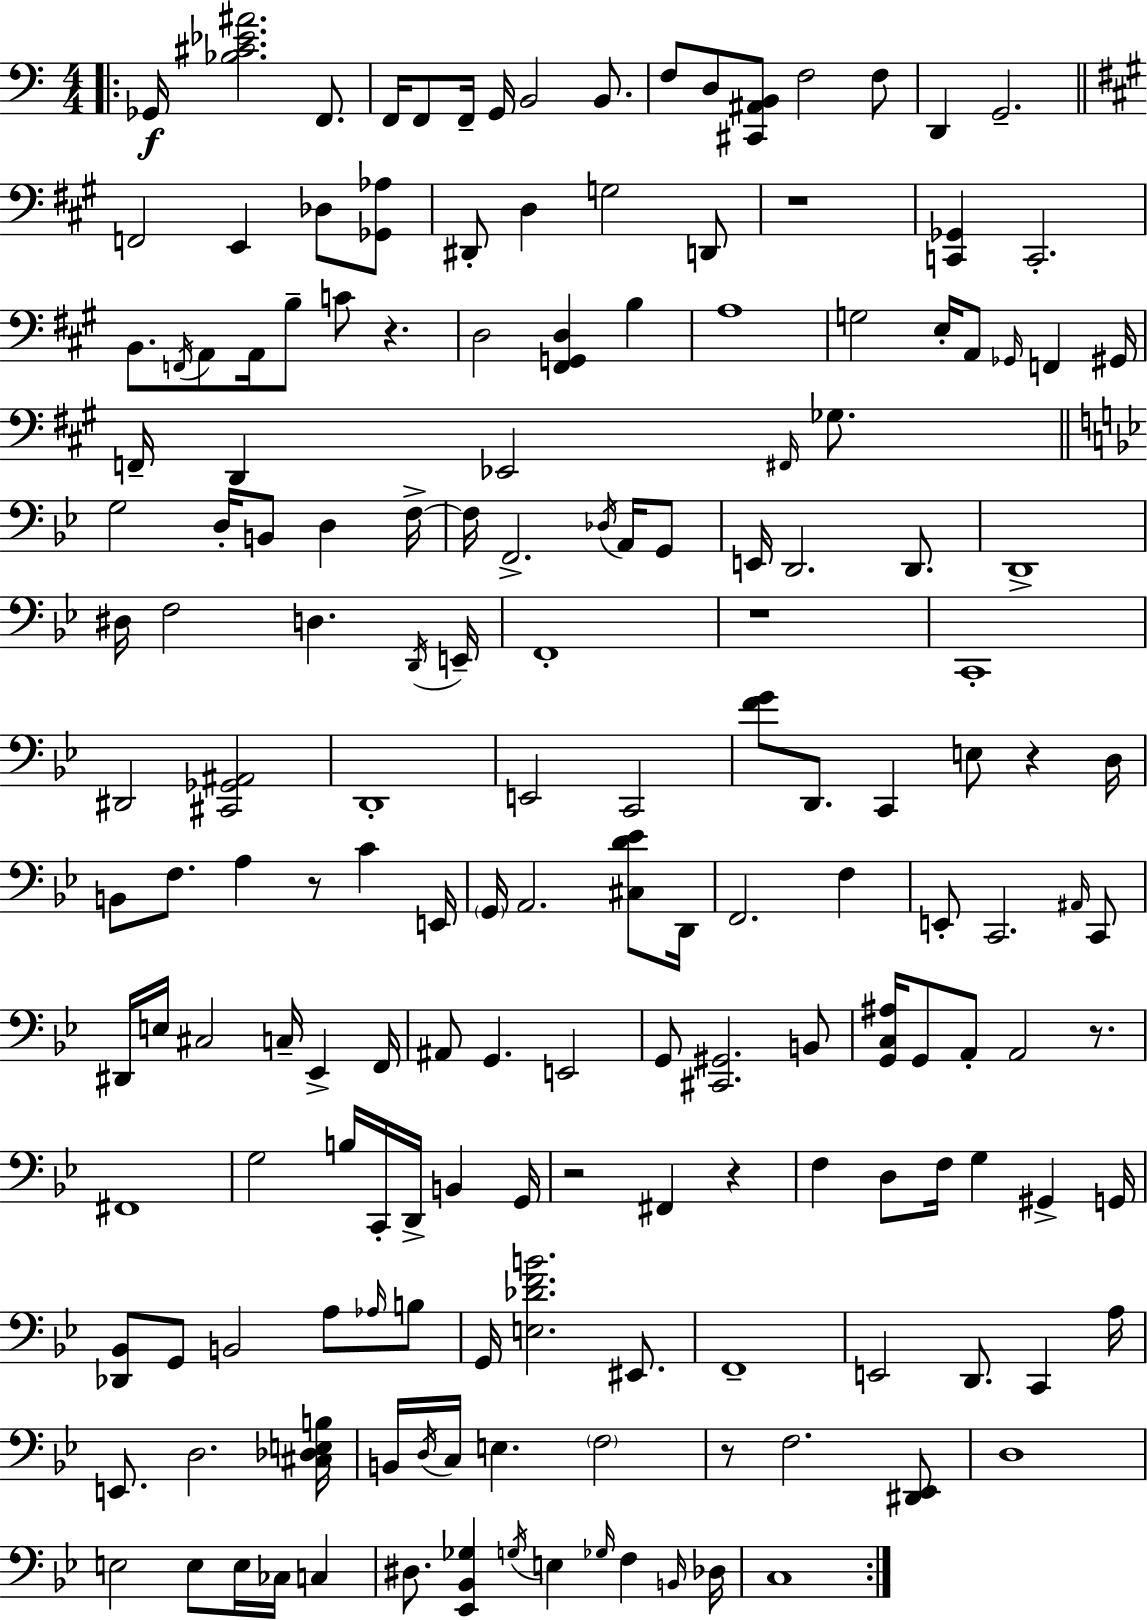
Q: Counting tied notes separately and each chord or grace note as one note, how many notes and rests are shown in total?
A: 171